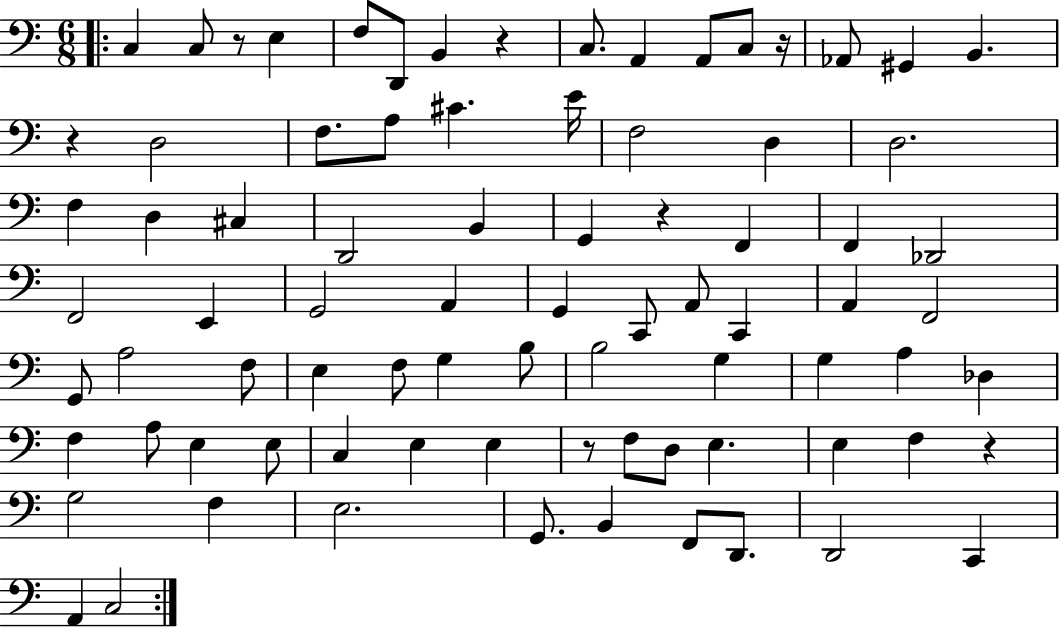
X:1
T:
M:6/8
L:1/8
K:C clef=bass
|: C,2 C, z E,2 | F, D,, B,,2 z2 | C,3/2 A,,2 A,, C, z/2 | _A,, ^G,,2 B,,3 |
z2 D,4 | F,3/2 A, ^C3 E/2 | F,4 D,2 | D,6 |
F,2 D,2 ^C,2 | D,,4 B,,2 | G,,2 z2 F,,2 | F,,2 _D,,4 |
F,,4 E,,2 | G,,4 A,,2 | G,,2 C,, A,, C,,2 | A,,2 F,,4 |
G,, A,4 F, | E,2 F, G,2 B, | B,4 G,2 | G,2 A,2 _D,2 |
F,2 A, E,2 E, | C,2 E,2 E,2 | z F, D, E,3 | E,2 F,2 z2 |
G,4 F,2 | E,6 | G,,3/2 B,,2 F,, D,,3/2 | D,,4 C,,2 |
A,,2 C,4 :|